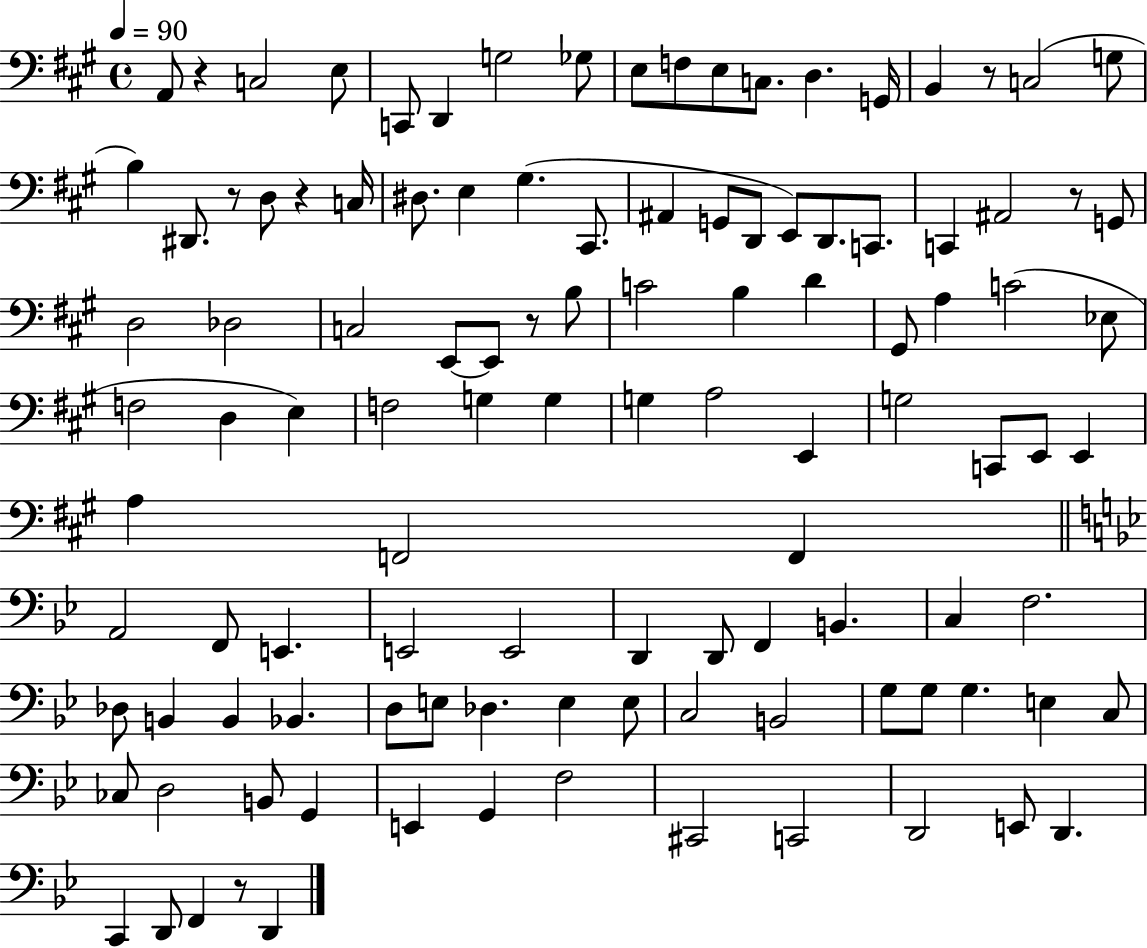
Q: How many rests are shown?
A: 7